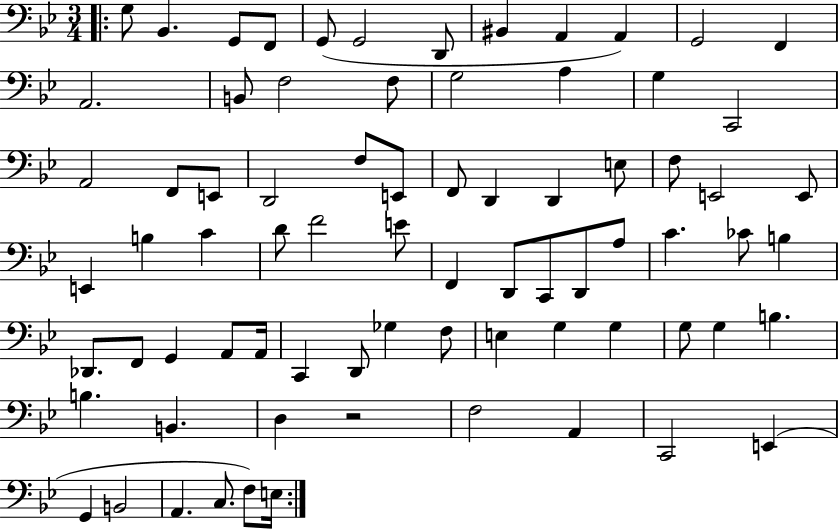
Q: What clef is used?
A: bass